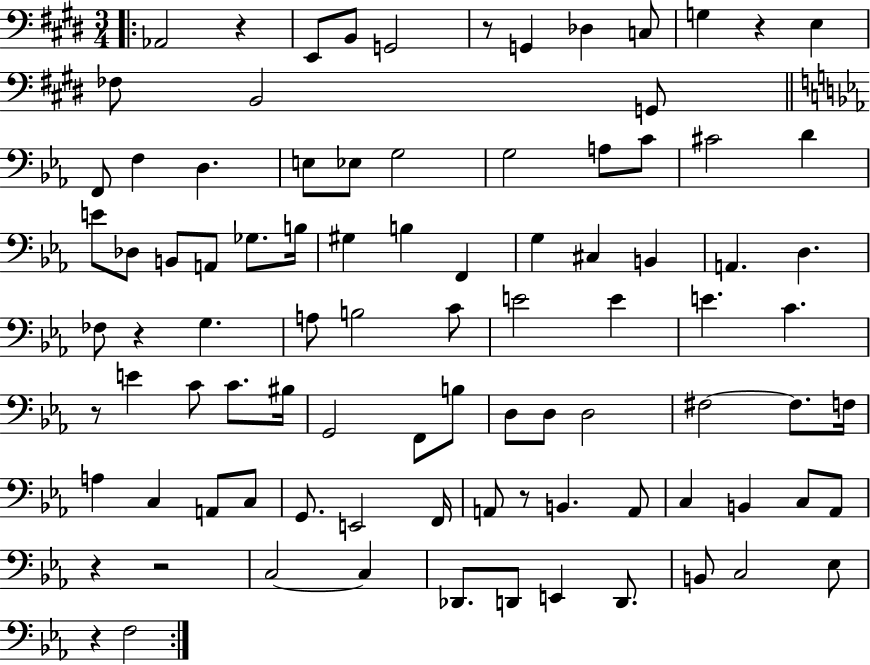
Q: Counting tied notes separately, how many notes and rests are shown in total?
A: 92